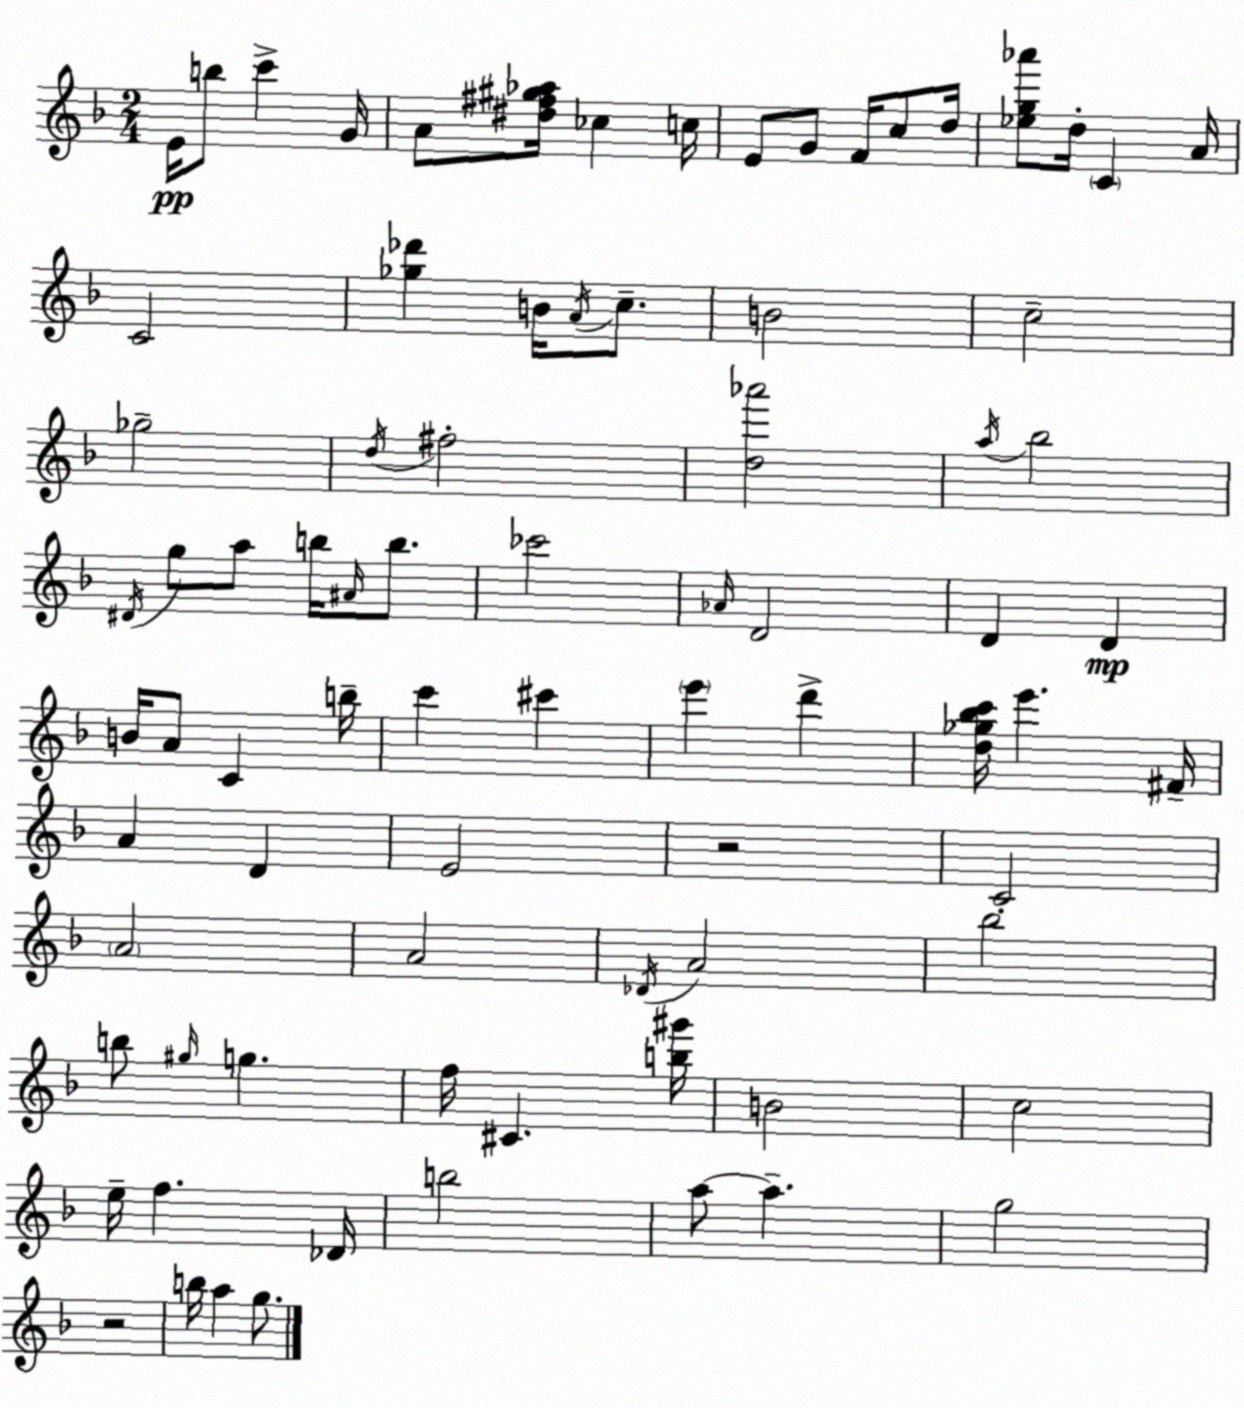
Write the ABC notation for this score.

X:1
T:
M:2/4
L:1/8
K:F
!pp!E/2 =b !accent!c'2 G/2 | A [^d^f^g_a]/2 _c2 =c/2 | E G F/2 c d/2 | [_eg_a'] .d/2 C2 =A/2 |
C4 | [_g_d']2 =B/2 {/A/2} !tenuto!c3/2 | =B4 | !tenuto!c4 |
!tenuto!_g4 | {/d/2} .^f4 | [d_a']4 | {/a/2} b4 |
{/^D/2} g a =b/2 {^A/2} =b3/2 | _c'4 | {_A/2} D4 | D2 !mp!D2 |
=B/2 A C2 !tenuto!=b/2 | c'2 ^c'2 | e'2 !accent!d'2 | [d_gbc']/2 e'3 !tenuto!^F/2 |
A2 D2 | E4 | z4 | .C4 |
A4 | A4 | {/_D/2} A4 | b4 |
=b {^g/2} =g3 | f/2 ^C3 [=b^g']/2 | =B4 | c4 |
!tenuto!e/2 f3 _D/2 | =b4 | a- !tenuto!a3 | g4 |
z4 | =b/2 a2 g3/2 |]